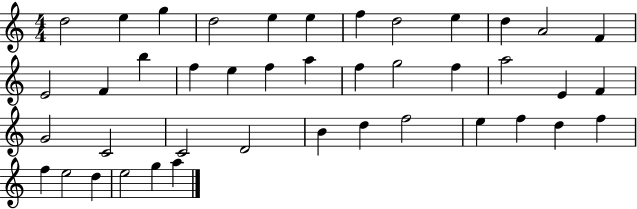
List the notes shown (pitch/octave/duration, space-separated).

D5/h E5/q G5/q D5/h E5/q E5/q F5/q D5/h E5/q D5/q A4/h F4/q E4/h F4/q B5/q F5/q E5/q F5/q A5/q F5/q G5/h F5/q A5/h E4/q F4/q G4/h C4/h C4/h D4/h B4/q D5/q F5/h E5/q F5/q D5/q F5/q F5/q E5/h D5/q E5/h G5/q A5/q